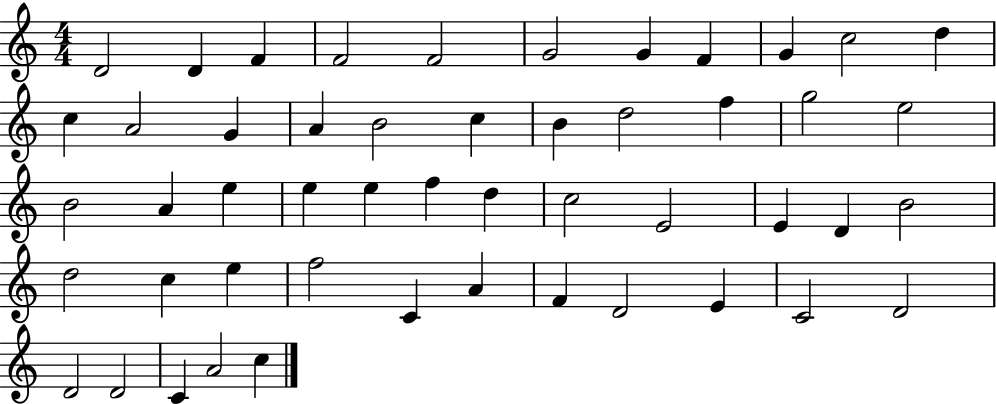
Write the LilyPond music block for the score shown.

{
  \clef treble
  \numericTimeSignature
  \time 4/4
  \key c \major
  d'2 d'4 f'4 | f'2 f'2 | g'2 g'4 f'4 | g'4 c''2 d''4 | \break c''4 a'2 g'4 | a'4 b'2 c''4 | b'4 d''2 f''4 | g''2 e''2 | \break b'2 a'4 e''4 | e''4 e''4 f''4 d''4 | c''2 e'2 | e'4 d'4 b'2 | \break d''2 c''4 e''4 | f''2 c'4 a'4 | f'4 d'2 e'4 | c'2 d'2 | \break d'2 d'2 | c'4 a'2 c''4 | \bar "|."
}